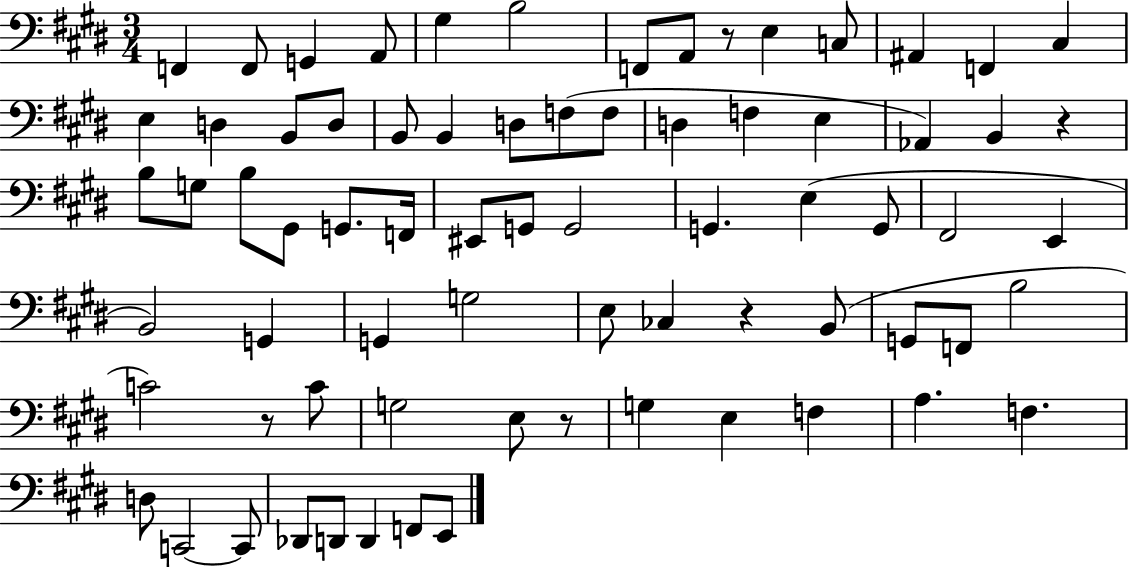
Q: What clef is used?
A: bass